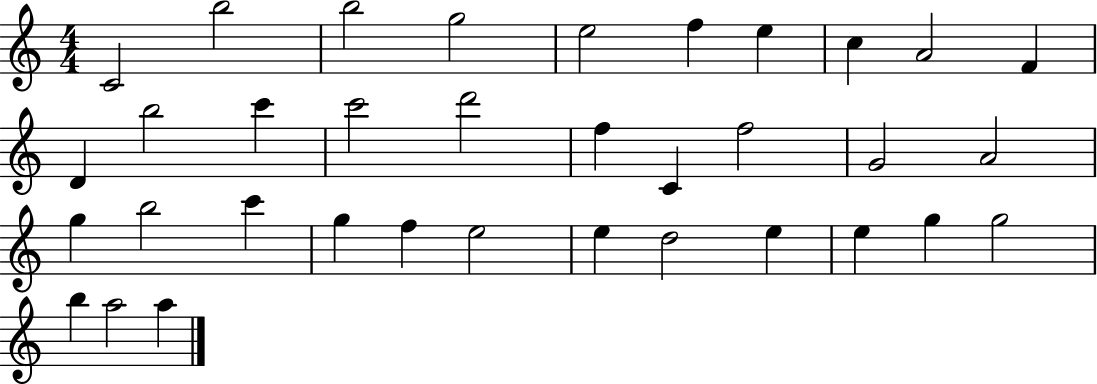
{
  \clef treble
  \numericTimeSignature
  \time 4/4
  \key c \major
  c'2 b''2 | b''2 g''2 | e''2 f''4 e''4 | c''4 a'2 f'4 | \break d'4 b''2 c'''4 | c'''2 d'''2 | f''4 c'4 f''2 | g'2 a'2 | \break g''4 b''2 c'''4 | g''4 f''4 e''2 | e''4 d''2 e''4 | e''4 g''4 g''2 | \break b''4 a''2 a''4 | \bar "|."
}